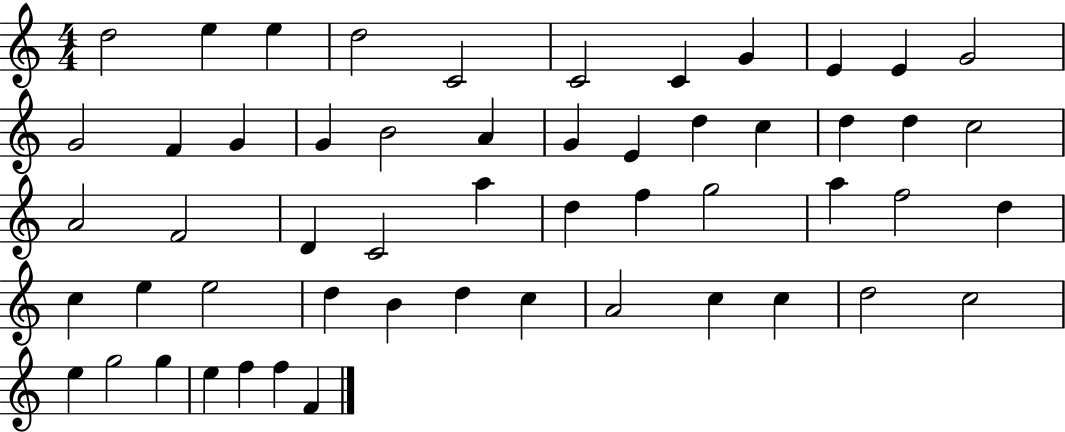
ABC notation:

X:1
T:
M:4/4
L:1/8
K:C
d4 e2 e2 | d4 C4 | C4 C2 G2 | E2 E2 G4 |
G4 F2 G2 | G2 B4 A2 | G2 E2 d2 c2 | d2 d2 c4 |
A4 F4 | D2 C4 a2 | d2 f2 g4 | a2 f4 d2 |
c2 e2 e4 | d2 B2 d2 c2 | A4 c2 c2 | d4 c4 |
e2 g4 g2 | e2 f2 f2 F2 |]